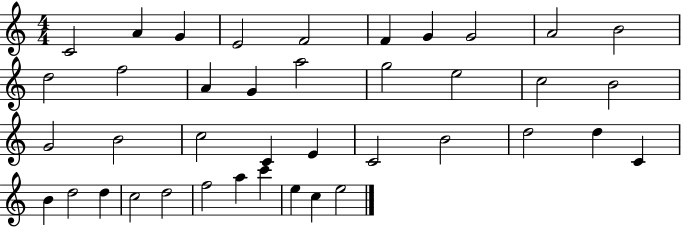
C4/h A4/q G4/q E4/h F4/h F4/q G4/q G4/h A4/h B4/h D5/h F5/h A4/q G4/q A5/h G5/h E5/h C5/h B4/h G4/h B4/h C5/h C4/q E4/q C4/h B4/h D5/h D5/q C4/q B4/q D5/h D5/q C5/h D5/h F5/h A5/q C6/q E5/q C5/q E5/h